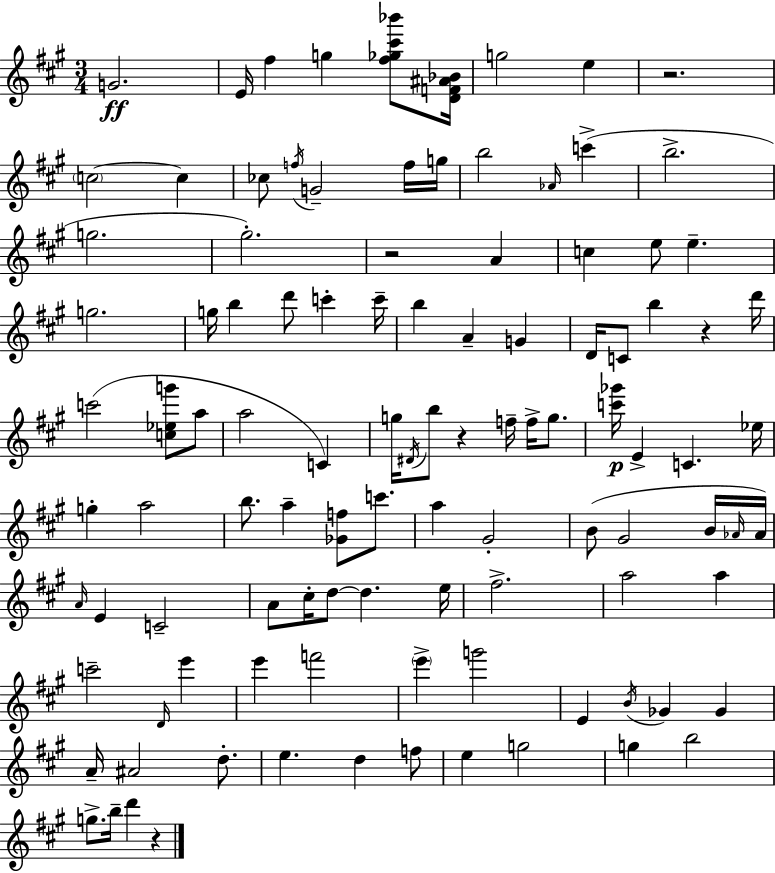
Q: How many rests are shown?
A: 5